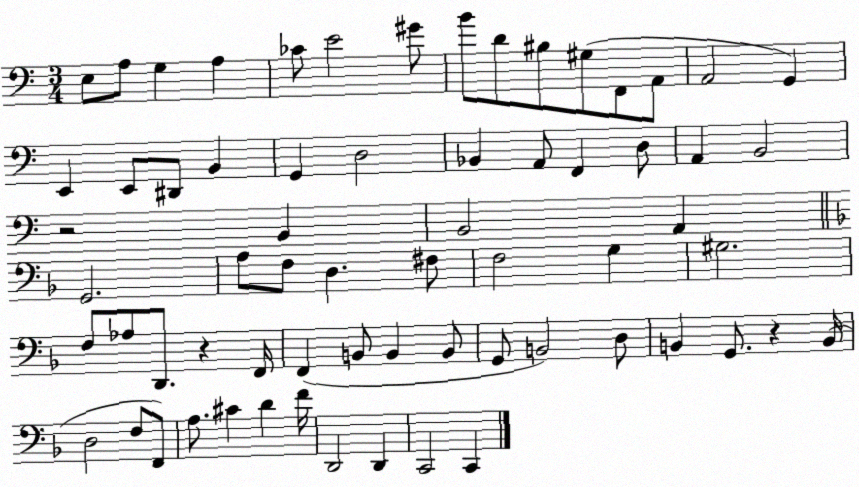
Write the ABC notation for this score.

X:1
T:
M:3/4
L:1/8
K:C clef=bass
E, A, G,2 A,2 | _C E4 ^G | B D ^B, (^G, F,, A,, | A,,4 G,,2) |
E,,2 E,, ^D,, B,,2 | G,,2 D,4 | _B,,2 A,, F,,2 D, | A,,2 B,,4 |
z4 B,,2 | B,,4 A,,2 ||
K:Dm clef=bass
G,,6 | A, F, D,3 ^F, | F,4 G,2 | ^G,6 |
F, _A, D,,3/2 z2 F,,/2 | (F,,2 =B,, =B,,2 =B,, | G,, =B,,4) D, | =B,,2 G,,3/2 z2 (=B,,/2 |
D,4 F, F,,) | A,3/2 ^C2 D2 F/2 | D,,4 D,,2 | C,,4 C,,2 |]